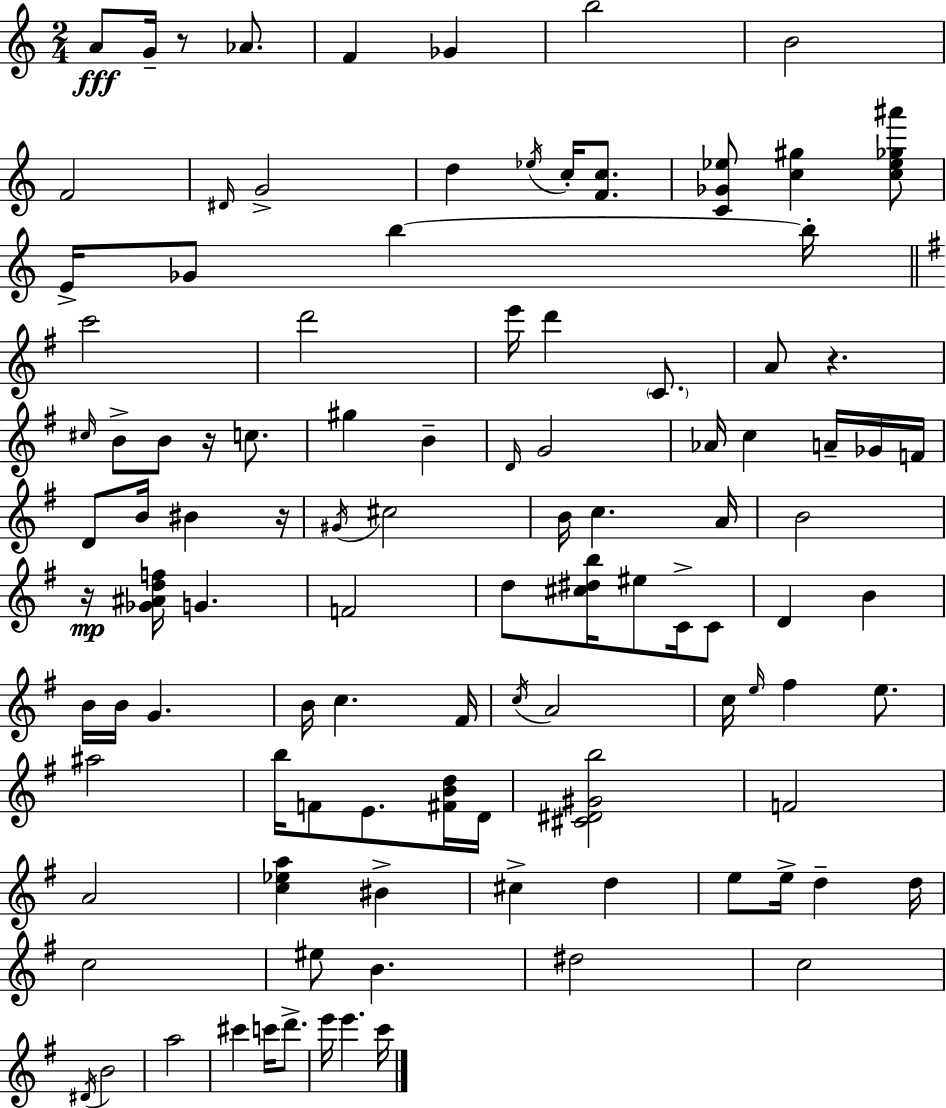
{
  \clef treble
  \numericTimeSignature
  \time 2/4
  \key c \major
  a'8\fff g'16-- r8 aes'8. | f'4 ges'4 | b''2 | b'2 | \break f'2 | \grace { dis'16 } g'2-> | d''4 \acciaccatura { ees''16 } c''16-. <f' c''>8. | <c' ges' ees''>8 <c'' gis''>4 <c'' ees'' ges'' ais'''>8 | \break e'16-> ges'8 b''4~ b''16-. | \bar "||" \break \key g \major c'''2 | d'''2 | e'''16 d'''4 \parenthesize c'8. | a'8 r4. | \break \grace { cis''16 } b'8-> b'8 r16 c''8. | gis''4 b'4-- | \grace { d'16 } g'2 | aes'16 c''4 a'16-- ges'16 f'16 | \break d'8 b'16 bis'4 r16 | \acciaccatura { gis'16 } cis''2 | b'16 c''4. a'16 | b'2 | \break r16\mp <ges' ais' d'' f''>16 g'4. | f'2 | d''8 <cis'' dis'' b''>16 eis''8 c'16-> c'8 | d'4 b'4 | \break b'16 b'16 g'4. | b'16 c''4. fis'16 | \acciaccatura { c''16 } a'2 | c''16 \grace { e''16 } fis''4 e''8. | \break ais''2 | b''16 f'8 e'8. <fis' b' d''>16 d'16 | <cis' dis' gis' b''>2 | f'2 | \break a'2 | <c'' ees'' a''>4 bis'4-> | cis''4-> d''4 | e''8 e''16-> d''4-- d''16 | \break c''2 | eis''8 b'4. | dis''2 | c''2 | \break \acciaccatura { dis'16 } b'2 | a''2 | cis'''4 c'''16 d'''8.-> | e'''16 e'''4. c'''16 | \break \bar "|."
}